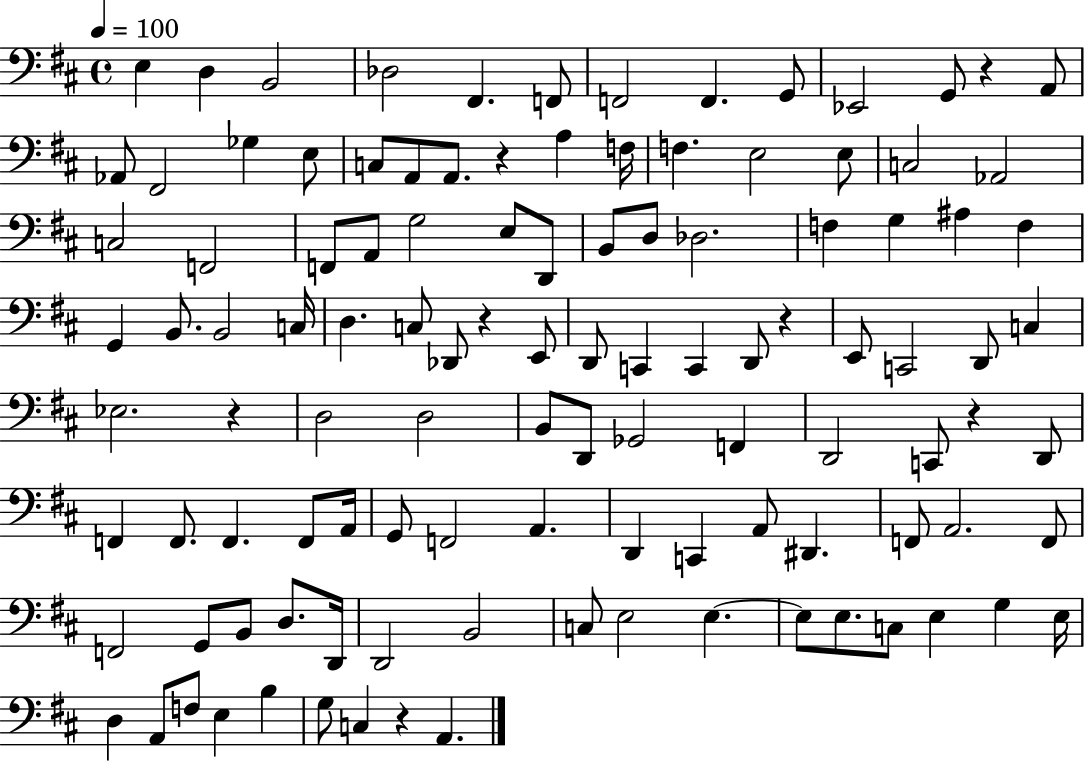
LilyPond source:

{
  \clef bass
  \time 4/4
  \defaultTimeSignature
  \key d \major
  \tempo 4 = 100
  e4 d4 b,2 | des2 fis,4. f,8 | f,2 f,4. g,8 | ees,2 g,8 r4 a,8 | \break aes,8 fis,2 ges4 e8 | c8 a,8 a,8. r4 a4 f16 | f4. e2 e8 | c2 aes,2 | \break c2 f,2 | f,8 a,8 g2 e8 d,8 | b,8 d8 des2. | f4 g4 ais4 f4 | \break g,4 b,8. b,2 c16 | d4. c8 des,8 r4 e,8 | d,8 c,4 c,4 d,8 r4 | e,8 c,2 d,8 c4 | \break ees2. r4 | d2 d2 | b,8 d,8 ges,2 f,4 | d,2 c,8 r4 d,8 | \break f,4 f,8. f,4. f,8 a,16 | g,8 f,2 a,4. | d,4 c,4 a,8 dis,4. | f,8 a,2. f,8 | \break f,2 g,8 b,8 d8. d,16 | d,2 b,2 | c8 e2 e4.~ | e8 e8. c8 e4 g4 e16 | \break d4 a,8 f8 e4 b4 | g8 c4 r4 a,4. | \bar "|."
}